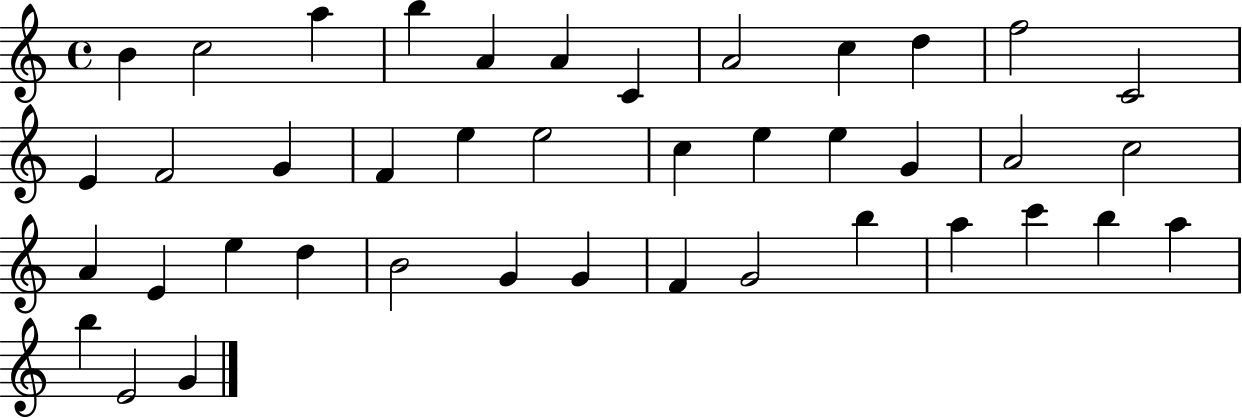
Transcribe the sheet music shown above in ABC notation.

X:1
T:
M:C
L:1/8
K:C
B2 c4 a2 | b2 A2 A2 C2 | A4 c2 d2 | f4 C4 |
E2 F4 G2 | F2 e2 e4 | c2 e2 e2 G2 | A4 c4 |
A2 E2 e2 d2 | B4 G2 G2 | F2 G4 b2 | a2 c'2 b2 a2 |
b2 E4 G2 |]